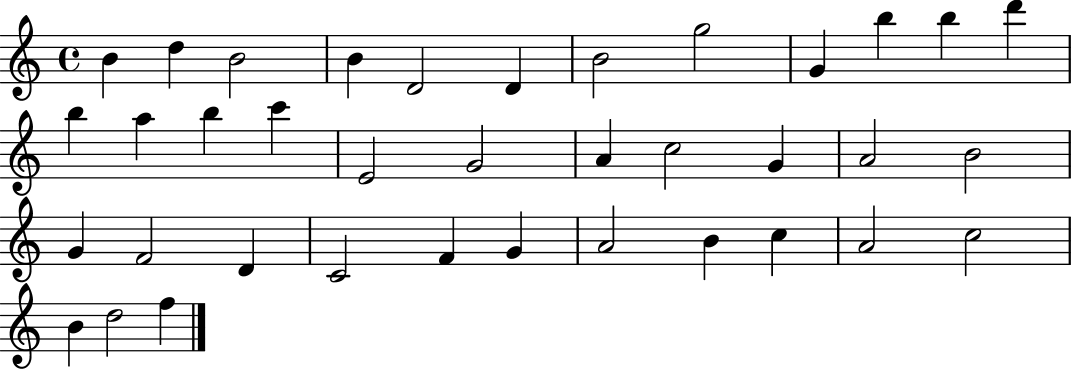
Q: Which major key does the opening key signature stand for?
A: C major